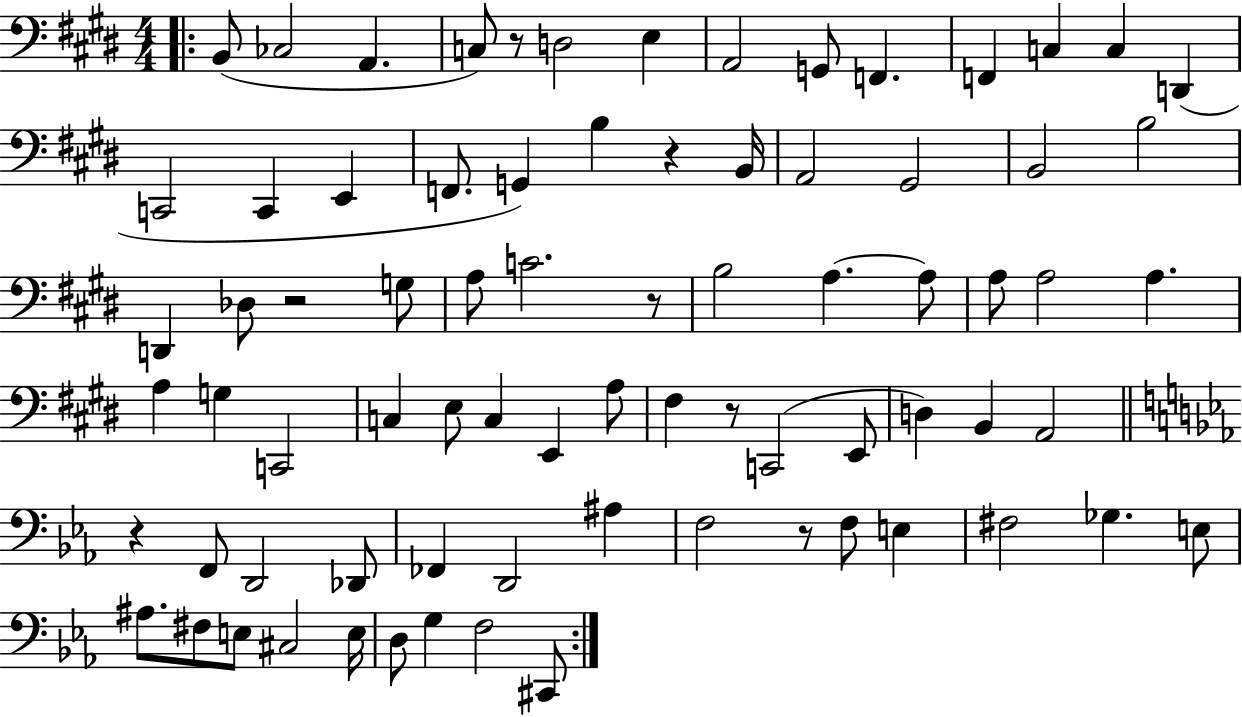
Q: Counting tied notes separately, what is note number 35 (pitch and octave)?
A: A3